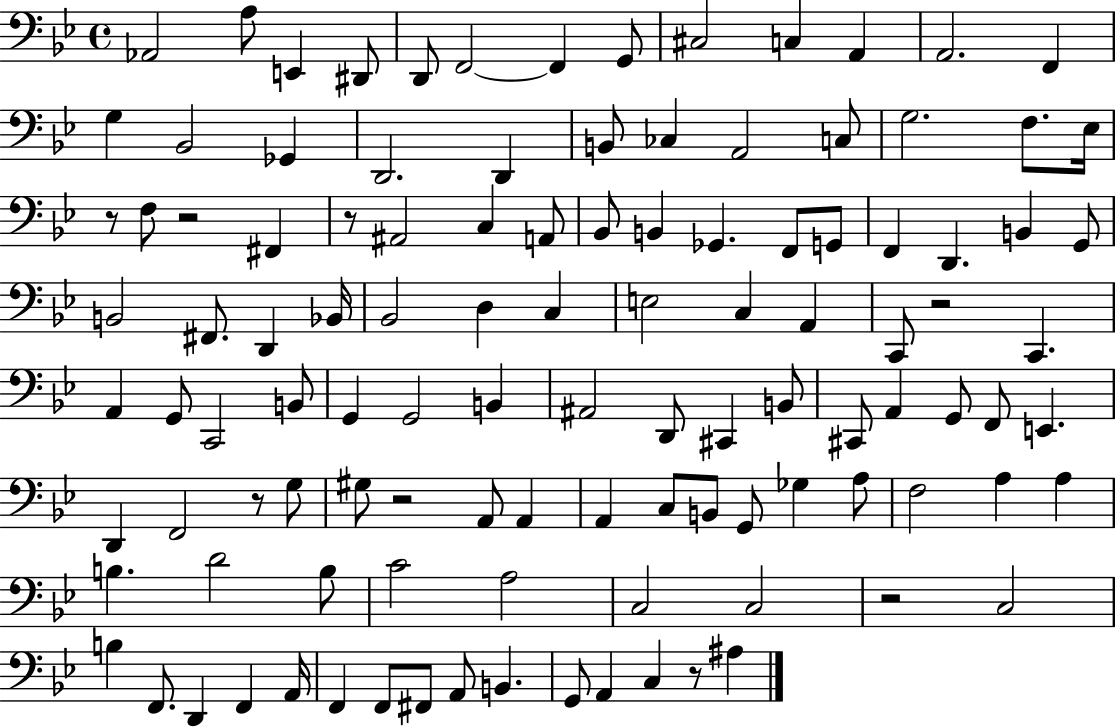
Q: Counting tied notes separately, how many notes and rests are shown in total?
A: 112